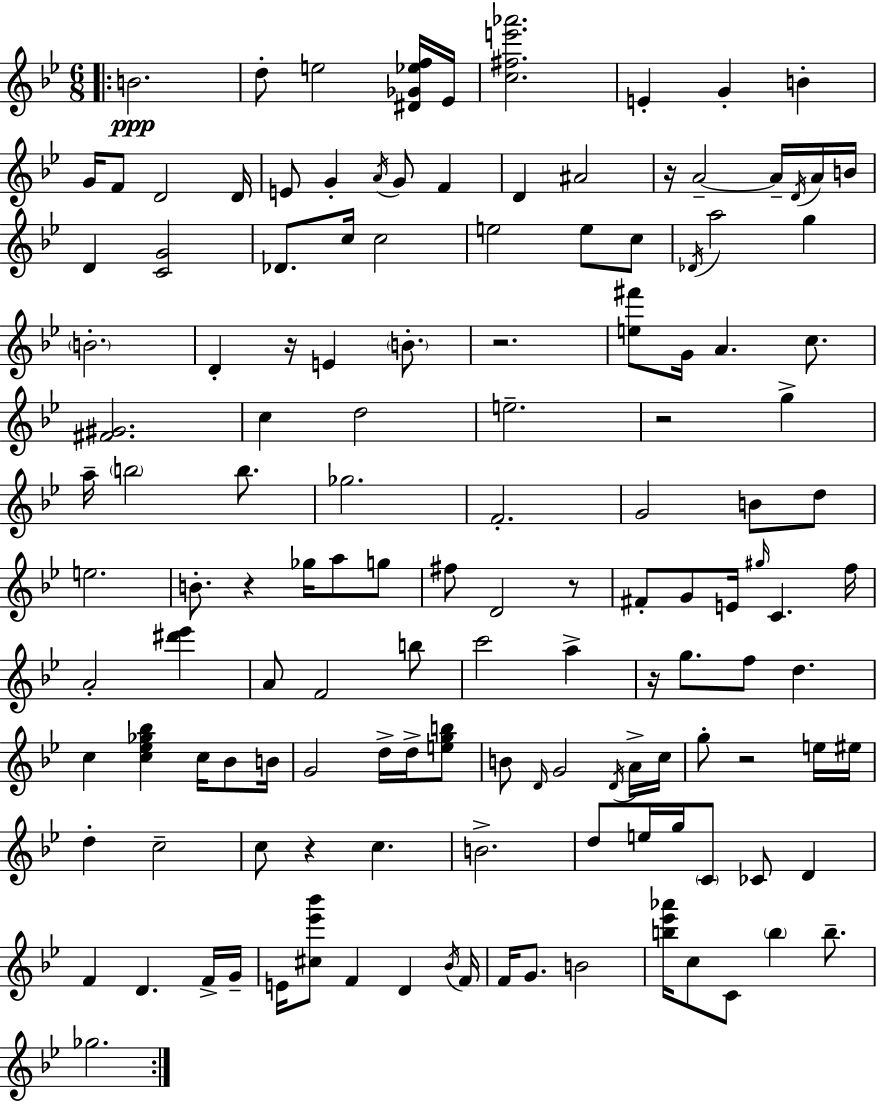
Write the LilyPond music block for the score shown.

{
  \clef treble
  \numericTimeSignature
  \time 6/8
  \key g \minor
  \repeat volta 2 { \bar ".|:" b'2.\ppp | d''8-. e''2 <dis' ges' ees'' f''>16 ees'16 | <c'' fis'' e''' aes'''>2. | e'4-. g'4-. b'4-. | \break g'16 f'8 d'2 d'16 | e'8 g'4-. \acciaccatura { a'16 } g'8 f'4 | d'4 ais'2 | r16 a'2--~ a'16-- \acciaccatura { d'16 } a'16 b'16 | \break d'4 <c' g'>2 | des'8. c''16 c''2 | e''2 e''8 c''8 | \acciaccatura { des'16 } a''2 g''4 | \break \parenthesize b'2.-. | d'4-. r16 e'4 \parenthesize b'8.-. | r2. | <e'' fis'''>8 g'16 a'4. c''8. | \break <fis' gis'>2. | c''4 d''2 | e''2.-- | r2 g''4-> | \break a''16-- \parenthesize b''2 b''8. | ges''2. | f'2.-. | g'2 b'8 d''8 | \break e''2. | b'8.-. r4 ges''16 a''8 g''8 | fis''8 d'2 r8 | fis'8-. g'8 e'16 \grace { gis''16 } c'4. f''16 | \break a'2-. <dis''' ees'''>4 | a'8 f'2 b''8 | c'''2 a''4-> | r16 g''8. f''8 d''4. | \break c''4 <c'' ees'' ges'' bes''>4 c''16 bes'8 b'16 | g'2 d''16-> d''16-> <e'' g'' b''>8 | b'8 \grace { d'16 } g'2 \acciaccatura { d'16 } a'16-> c''16 | g''8-. r2 e''16 eis''16 | \break d''4-. c''2-- | c''8 r4 c''4. | b'2.-> | d''8 e''16 g''16 \parenthesize c'8 ces'8 d'4 | \break f'4 d'4. f'16-> g'16-- | e'16 <cis'' ees''' bes'''>8 f'4 d'4 \acciaccatura { bes'16 } f'16 | f'16 g'8. b'2 | <b'' ees''' aes'''>16 c''8 c'8 \parenthesize b''4 b''8.-- | \break ges''2. | }
}